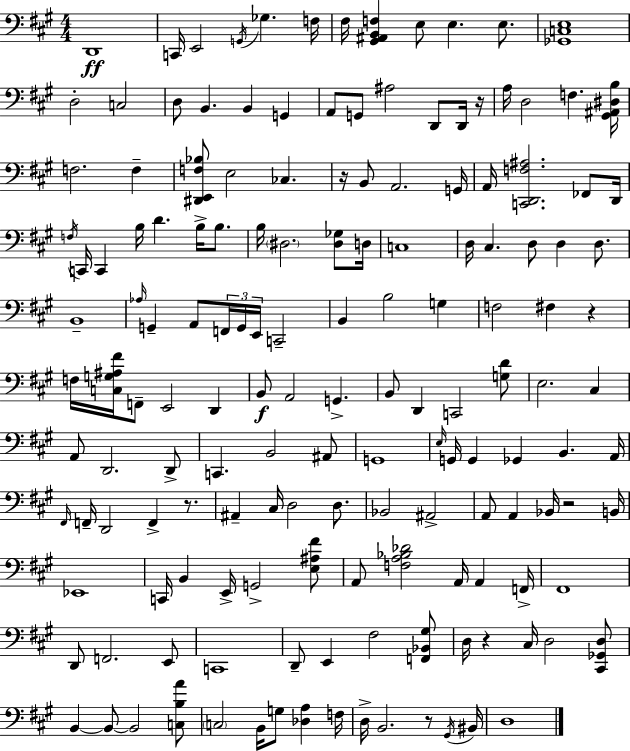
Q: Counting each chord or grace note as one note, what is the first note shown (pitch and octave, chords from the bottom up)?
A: D2